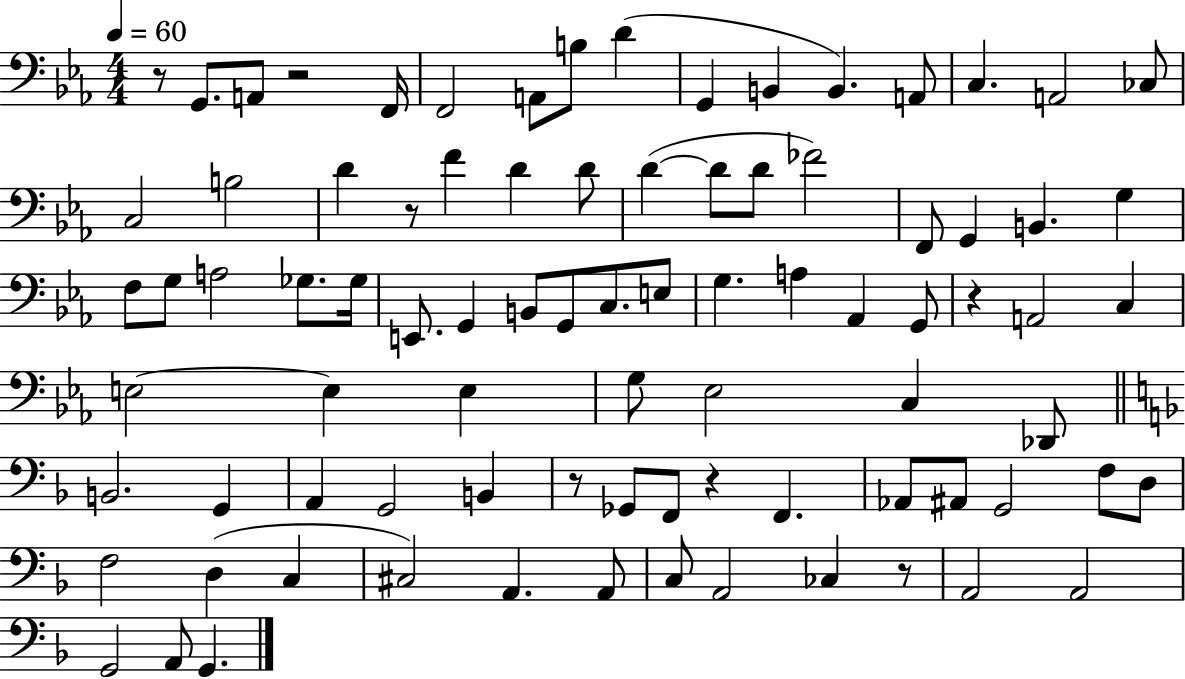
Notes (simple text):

R/e G2/e. A2/e R/h F2/s F2/h A2/e B3/e D4/q G2/q B2/q B2/q. A2/e C3/q. A2/h Cb3/e C3/h B3/h D4/q R/e F4/q D4/q D4/e D4/q D4/e D4/e Fb4/h F2/e G2/q B2/q. G3/q F3/e G3/e A3/h Gb3/e. Gb3/s E2/e. G2/q B2/e G2/e C3/e. E3/e G3/q. A3/q Ab2/q G2/e R/q A2/h C3/q E3/h E3/q E3/q G3/e Eb3/h C3/q Db2/e B2/h. G2/q A2/q G2/h B2/q R/e Gb2/e F2/e R/q F2/q. Ab2/e A#2/e G2/h F3/e D3/e F3/h D3/q C3/q C#3/h A2/q. A2/e C3/e A2/h Cb3/q R/e A2/h A2/h G2/h A2/e G2/q.